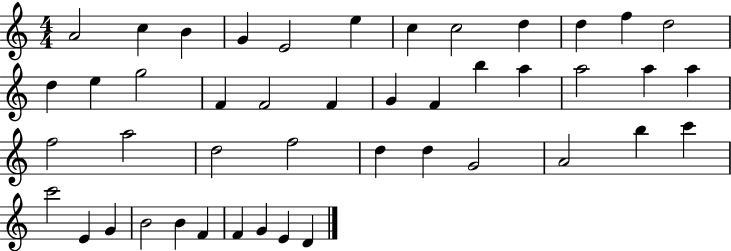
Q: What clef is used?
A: treble